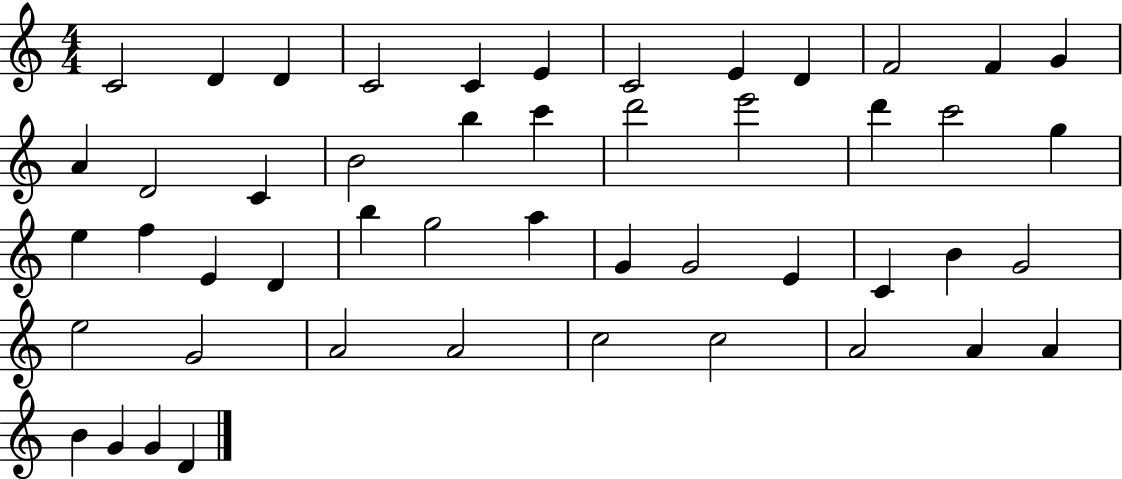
X:1
T:
M:4/4
L:1/8
K:C
C4 D2 D2 | C4 C2 E2 | C4 E2 D2 | F4 F2 G2 |
A2 D4 C2 | B4 b2 c'2 | d'4 e'4 | d'2 c'4 g2 |
e2 f2 E2 D2 | b2 g4 a2 | G2 G4 E2 | C2 B2 G4 |
e4 G4 | A4 A4 | c4 c4 | A4 A2 A2 |
B2 G2 G2 D2 |]